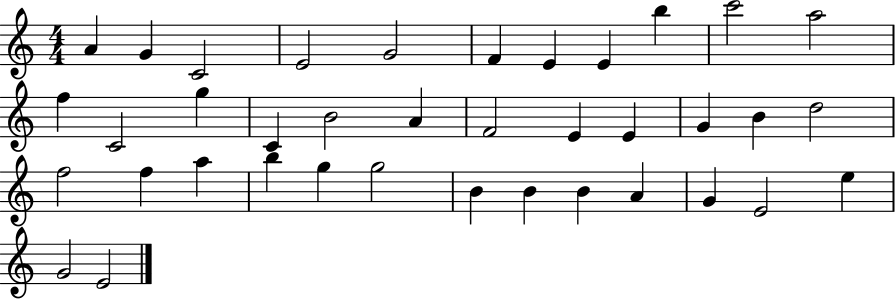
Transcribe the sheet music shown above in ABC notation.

X:1
T:
M:4/4
L:1/8
K:C
A2 G2 C4 | E4 G4 | F2 E2 E2 b2 | c'4 a4 |
f2 C4 g2 | C2 B4 A2 | F4 E2 E2 | G2 B2 d4 |
f4 f2 a2 | b2 g2 g4 | B2 B2 B2 A2 | G2 E4 e2 |
G4 E4 |]